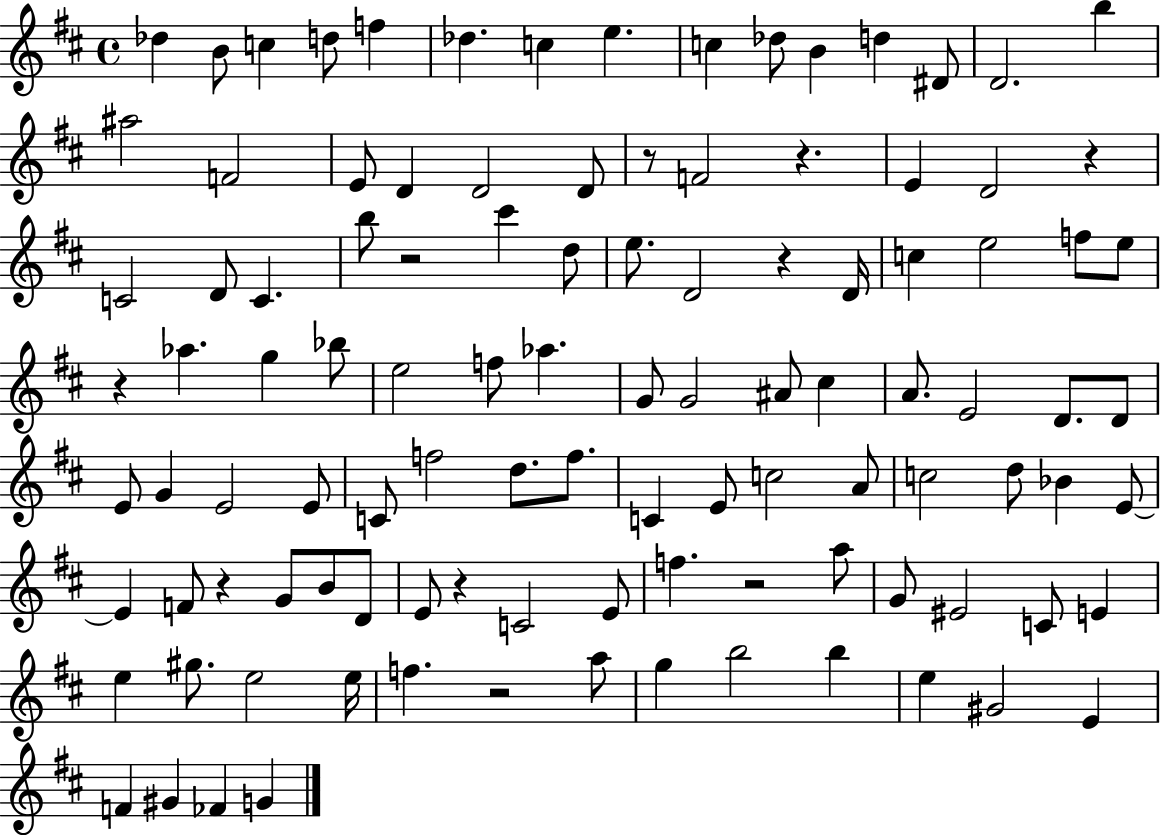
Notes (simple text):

Db5/q B4/e C5/q D5/e F5/q Db5/q. C5/q E5/q. C5/q Db5/e B4/q D5/q D#4/e D4/h. B5/q A#5/h F4/h E4/e D4/q D4/h D4/e R/e F4/h R/q. E4/q D4/h R/q C4/h D4/e C4/q. B5/e R/h C#6/q D5/e E5/e. D4/h R/q D4/s C5/q E5/h F5/e E5/e R/q Ab5/q. G5/q Bb5/e E5/h F5/e Ab5/q. G4/e G4/h A#4/e C#5/q A4/e. E4/h D4/e. D4/e E4/e G4/q E4/h E4/e C4/e F5/h D5/e. F5/e. C4/q E4/e C5/h A4/e C5/h D5/e Bb4/q E4/e E4/q F4/e R/q G4/e B4/e D4/e E4/e R/q C4/h E4/e F5/q. R/h A5/e G4/e E#4/h C4/e E4/q E5/q G#5/e. E5/h E5/s F5/q. R/h A5/e G5/q B5/h B5/q E5/q G#4/h E4/q F4/q G#4/q Fb4/q G4/q